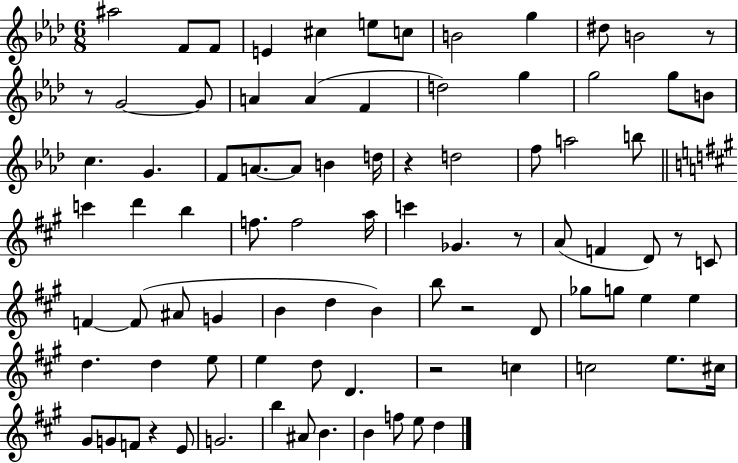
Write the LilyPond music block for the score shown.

{
  \clef treble
  \numericTimeSignature
  \time 6/8
  \key aes \major
  ais''2 f'8 f'8 | e'4 cis''4 e''8 c''8 | b'2 g''4 | dis''8 b'2 r8 | \break r8 g'2~ g'8 | a'4 a'4( f'4 | d''2) g''4 | g''2 g''8 b'8 | \break c''4. g'4. | f'8 a'8.~ a'8 b'4 d''16 | r4 d''2 | f''8 a''2 b''8 | \break \bar "||" \break \key a \major c'''4 d'''4 b''4 | f''8. f''2 a''16 | c'''4 ges'4. r8 | a'8( f'4 d'8) r8 c'8 | \break f'4~ f'8( ais'8 g'4 | b'4 d''4 b'4) | b''8 r2 d'8 | ges''8 g''8 e''4 e''4 | \break d''4. d''4 e''8 | e''4 d''8 d'4. | r2 c''4 | c''2 e''8. cis''16 | \break gis'8 g'8 f'8 r4 e'8 | g'2. | b''4 ais'8 b'4. | b'4 f''8 e''8 d''4 | \break \bar "|."
}